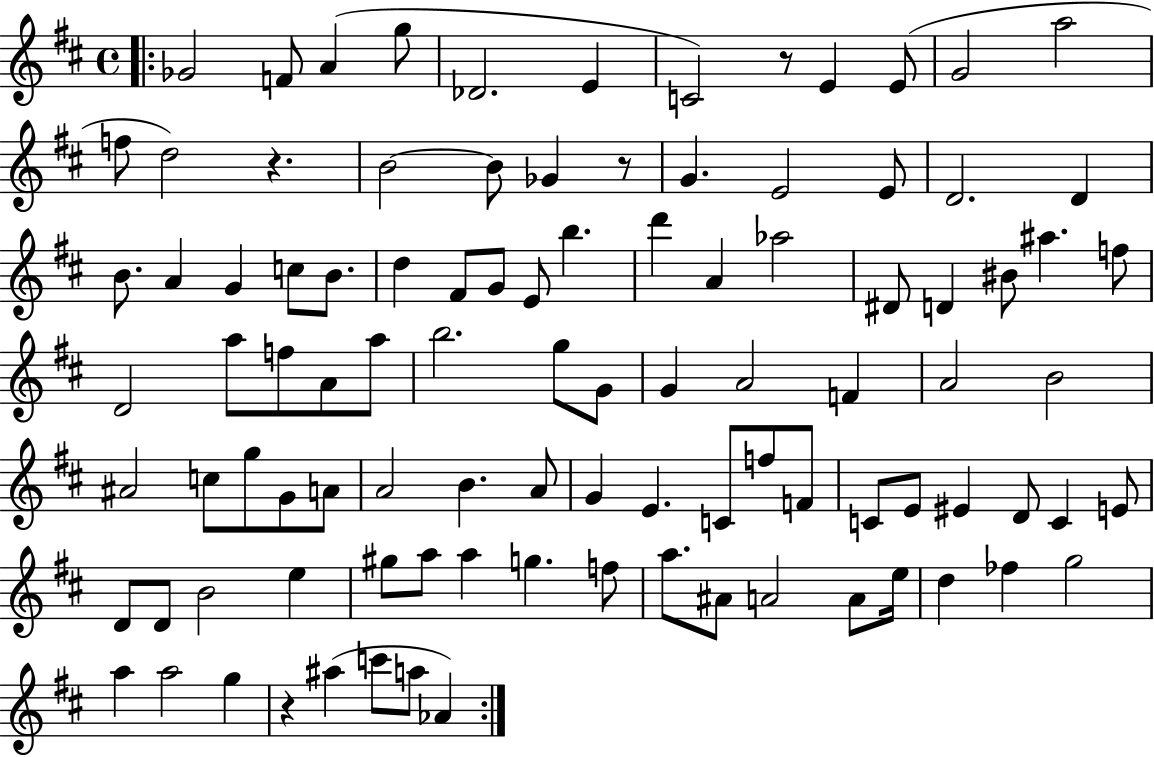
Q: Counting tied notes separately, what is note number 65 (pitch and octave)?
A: F4